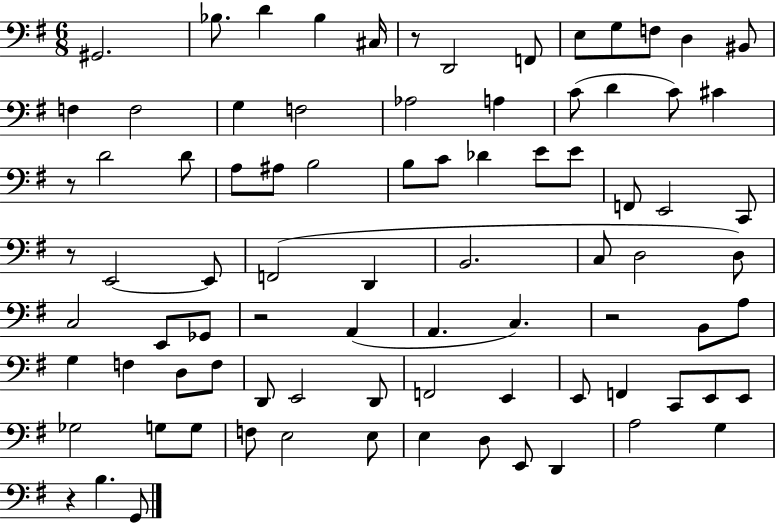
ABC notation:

X:1
T:
M:6/8
L:1/8
K:G clef=bass
^G,,6 | _B,3/2 D2 _B,2 ^C,/2 | z D,,4 =F,, | E, G, =F, D,2 ^B,, |
=F,2 =F,4 | G,2 =F,4 | _A,4 =A,2 | (C D2 C) ^C2 |
z D4 D | A, ^A, B,4 | B, C _D2 E E | =F,, E,,4 C,, |
z E,,4- E,, | (=F,,4 D,,2 | B,,6 | C, D,4 D,) |
C,4 E,, _G,, | z4 (A,,2 | A,,3 C,3) | z4 B,, A, |
G,2 =F,2 D, =F, | D,, E,,4 D,, | =F,,4 E,,2 | E,, =F,,2 C,, E,, E,, |
_G,4 =G, =G, | =F, E,4 E, | E,2 D, E,, D,,2 | A,4 G,2 |
z2 B,3 G,, |]